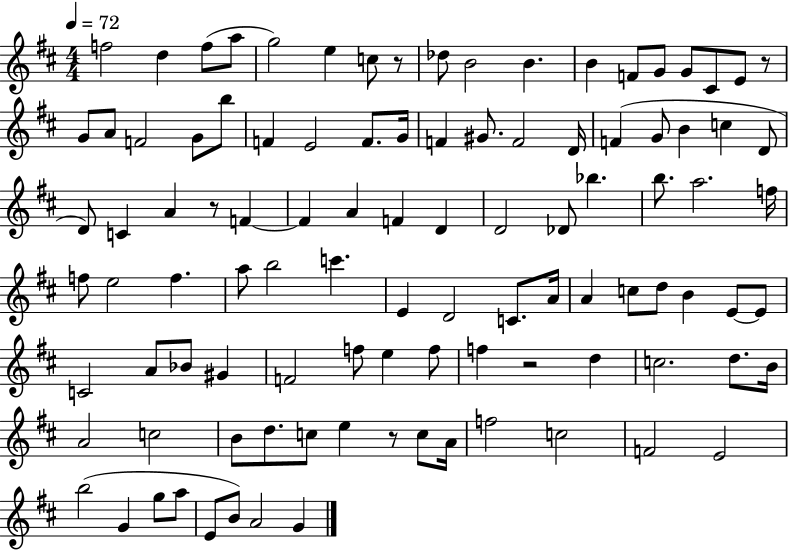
{
  \clef treble
  \numericTimeSignature
  \time 4/4
  \key d \major
  \tempo 4 = 72
  f''2 d''4 f''8( a''8 | g''2) e''4 c''8 r8 | des''8 b'2 b'4. | b'4 f'8 g'8 g'8 cis'8 e'8 r8 | \break g'8 a'8 f'2 g'8 b''8 | f'4 e'2 f'8. g'16 | f'4 gis'8. f'2 d'16 | f'4( g'8 b'4 c''4 d'8 | \break d'8) c'4 a'4 r8 f'4~ | f'4 a'4 f'4 d'4 | d'2 des'8 bes''4. | b''8. a''2. f''16 | \break f''8 e''2 f''4. | a''8 b''2 c'''4. | e'4 d'2 c'8. a'16 | a'4 c''8 d''8 b'4 e'8~ e'8 | \break c'2 a'8 bes'8 gis'4 | f'2 f''8 e''4 f''8 | f''4 r2 d''4 | c''2. d''8. b'16 | \break a'2 c''2 | b'8 d''8. c''8 e''4 r8 c''8 a'16 | f''2 c''2 | f'2 e'2 | \break b''2( g'4 g''8 a''8 | e'8 b'8) a'2 g'4 | \bar "|."
}